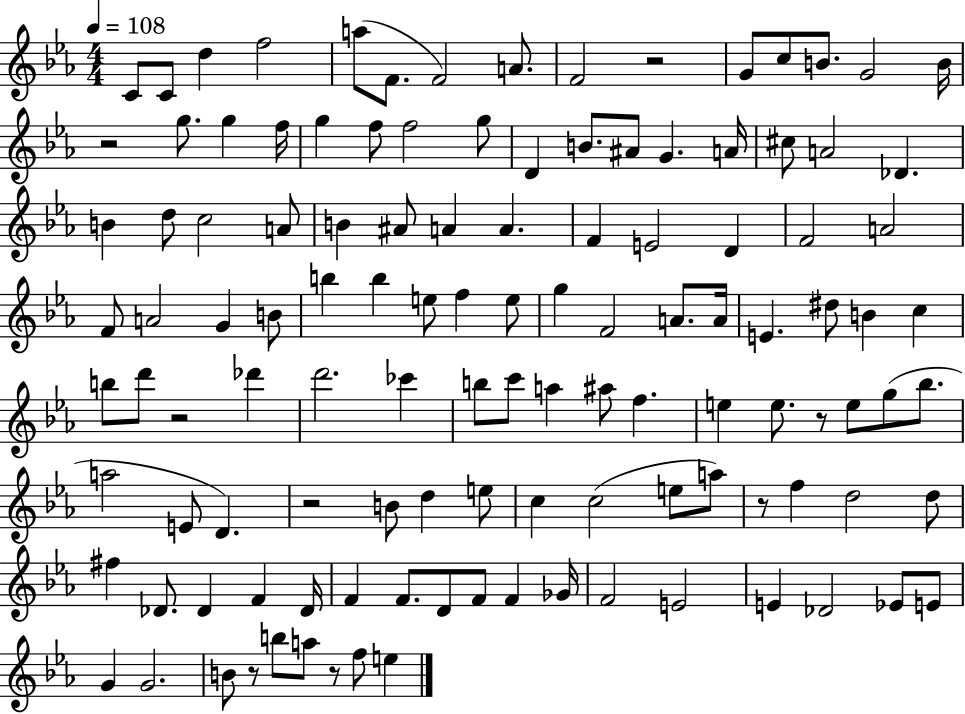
C4/e C4/e D5/q F5/h A5/e F4/e. F4/h A4/e. F4/h R/h G4/e C5/e B4/e. G4/h B4/s R/h G5/e. G5/q F5/s G5/q F5/e F5/h G5/e D4/q B4/e. A#4/e G4/q. A4/s C#5/e A4/h Db4/q. B4/q D5/e C5/h A4/e B4/q A#4/e A4/q A4/q. F4/q E4/h D4/q F4/h A4/h F4/e A4/h G4/q B4/e B5/q B5/q E5/e F5/q E5/e G5/q F4/h A4/e. A4/s E4/q. D#5/e B4/q C5/q B5/e D6/e R/h Db6/q D6/h. Cb6/q B5/e C6/e A5/q A#5/e F5/q. E5/q E5/e. R/e E5/e G5/e Bb5/e. A5/h E4/e D4/q. R/h B4/e D5/q E5/e C5/q C5/h E5/e A5/e R/e F5/q D5/h D5/e F#5/q Db4/e. Db4/q F4/q Db4/s F4/q F4/e. D4/e F4/e F4/q Gb4/s F4/h E4/h E4/q Db4/h Eb4/e E4/e G4/q G4/h. B4/e R/e B5/e A5/e R/e F5/e E5/q